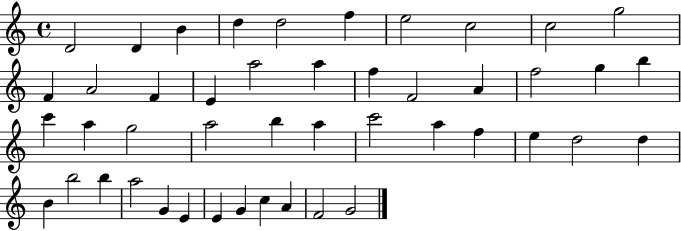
D4/h D4/q B4/q D5/q D5/h F5/q E5/h C5/h C5/h G5/h F4/q A4/h F4/q E4/q A5/h A5/q F5/q F4/h A4/q F5/h G5/q B5/q C6/q A5/q G5/h A5/h B5/q A5/q C6/h A5/q F5/q E5/q D5/h D5/q B4/q B5/h B5/q A5/h G4/q E4/q E4/q G4/q C5/q A4/q F4/h G4/h